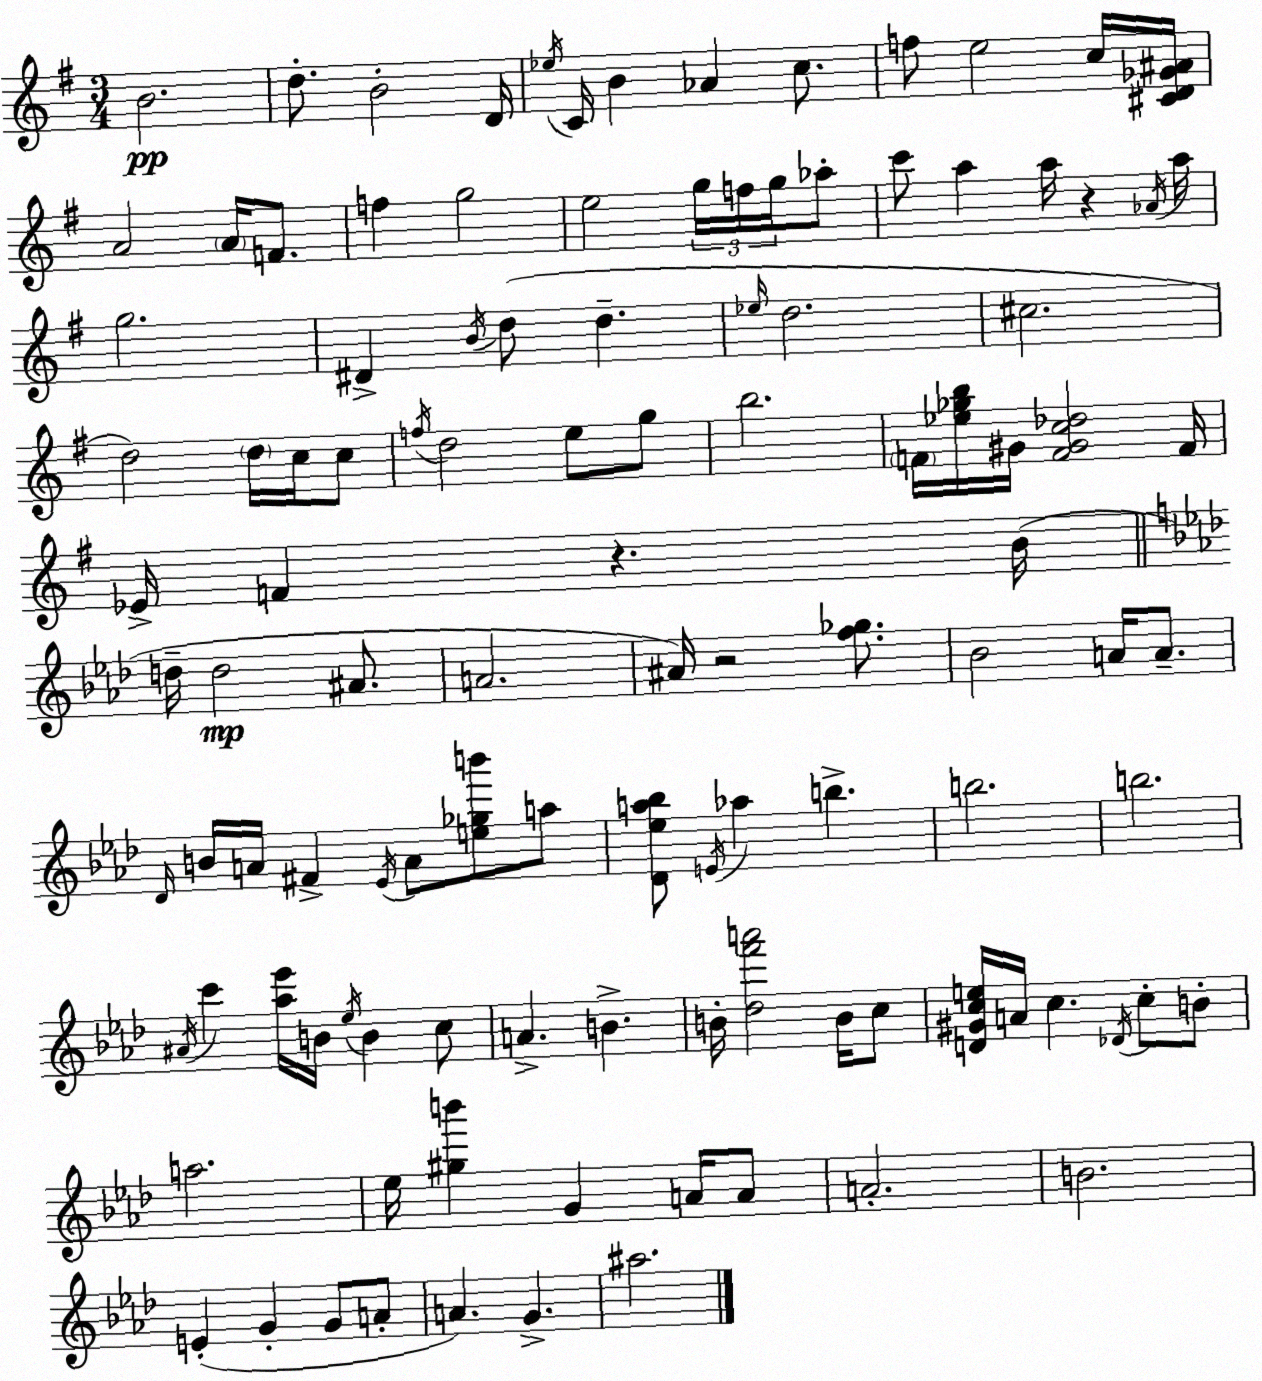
X:1
T:
M:3/4
L:1/8
K:G
!pp!B6 | .d3/2 .B4 D/2 | {/_e/2} C/2 B2 _A2 c3/2 | =f e4 c/2 [^CD_G^A]/2 |
A4 A/2 =F3/2 | =f2 g4 | e4 (3g/2 =f/2 g/2 ._a | c' a2 a/2 z2 {/_A/2} =a/2 |
g6 | !accent!^D2 {/B/2} (=d !tenuto!=d3 | {_e/2} d6 | ^c6 |
d4) d/2 c/2 c | {/=f/2} d4 e g | b6 | =F/2 [_e_gb]/2 ^G/2 [=F^Gc_d]4 =F/2 |
!accent!_E/2 =F2 z3 (B/2 ||
K:Ab
!tenuto!=d/2 !mp!=d4 ^A3/2 | =A6 | ^A/2) z4 [f_g]3/2 | B4 =A/2 !tenuto!=A3/2 |
{D/2} =B/2 =A/2 !accent!^F2 {/E/2} =A [=e_g=b'] =a | [De=ab] {/=E/2} _a2 !accent!=b3 | =b6 | =b6 |
{/^A/2} c'2 [_ae']/2 =B/2 {/e/2} =B2 c | !accent!=A3 !accent!=B3 | .=B/2 [df'=a']4 =B/2 c | [=D^Gc=e]/2 =A/2 c3 {/_D/2} .c .=B |
=a6 | e/2 [^g=b']2 =G2 =A/2 =A | .=A6 | =B6 |
(.=E2 .G2 G .=A | =A3) !accent!G3 | ^a6 |]